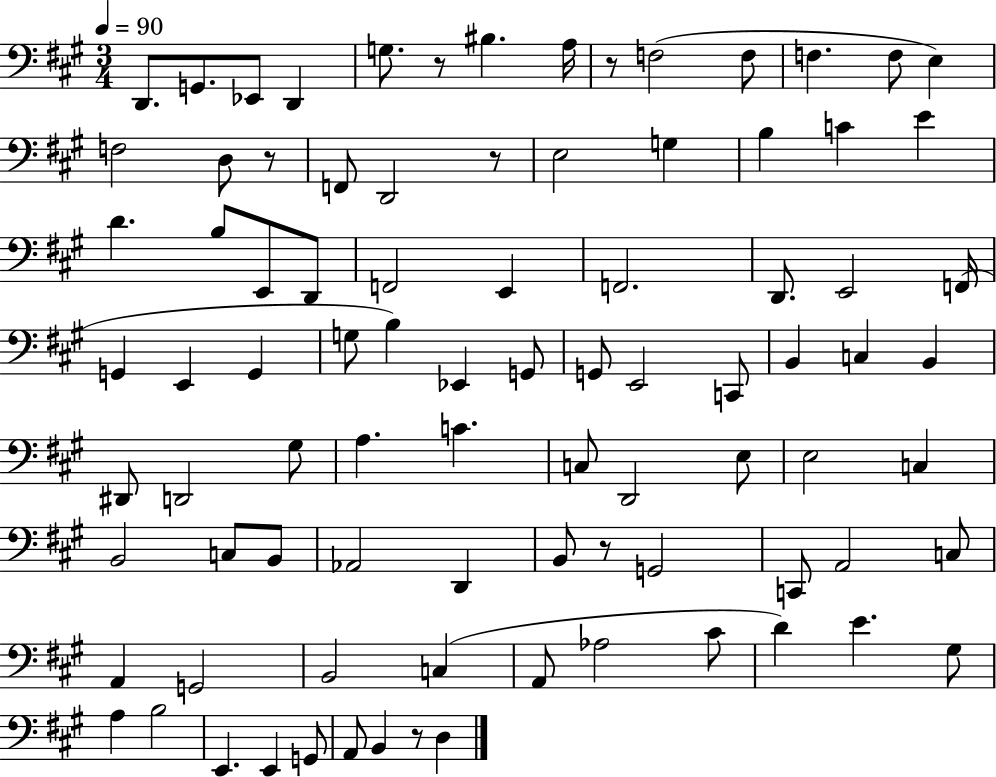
X:1
T:
M:3/4
L:1/8
Q:1/4=90
K:A clef=bass
D,,3/2 =G,,3/2 _E,, D,,2 | =G,3/2 z ^B,3 A,/2 | z (=F,4 =F, | =F,3 =F, E,2) |
=F,4 D, z | =F,, D,,4 z | E,4 =G,2 | B,2 =C2 E2 |
D3 B, E,, D,, | =F,,4 E,,2 | =F,,6 | D,,3/2 E,,4 (=F,,/2 |
=G,,2 E,,2 =G,,2 | =G, B,2) _E,,2 =G,, | =G,, E,,4 =C,, | B,,2 =C,2 B,,2 |
^D,, =D,,4 G, | A,3 =C3 | =C, D,,4 E, | E,4 =C,2 |
B,,4 =C, B,, | _A,,4 D,,2 | B,, z =G,,4 | =C,, A,,4 =C, |
A,,2 =G,,4 | B,,4 (=C,2 | A,, _A,4 C | D2) E3 G, |
A,2 B,4 | E,,3 E,,2 =G,, | A,, B,,2 z D,2 |]